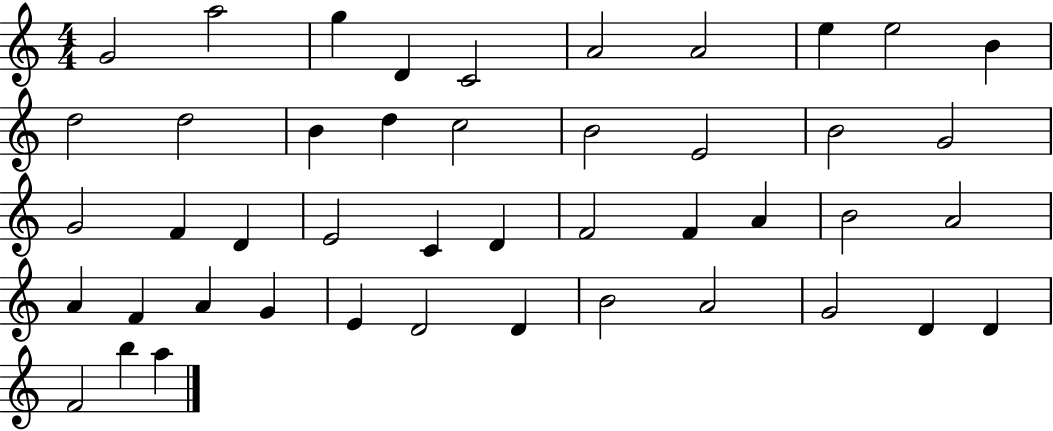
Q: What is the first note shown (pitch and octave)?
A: G4